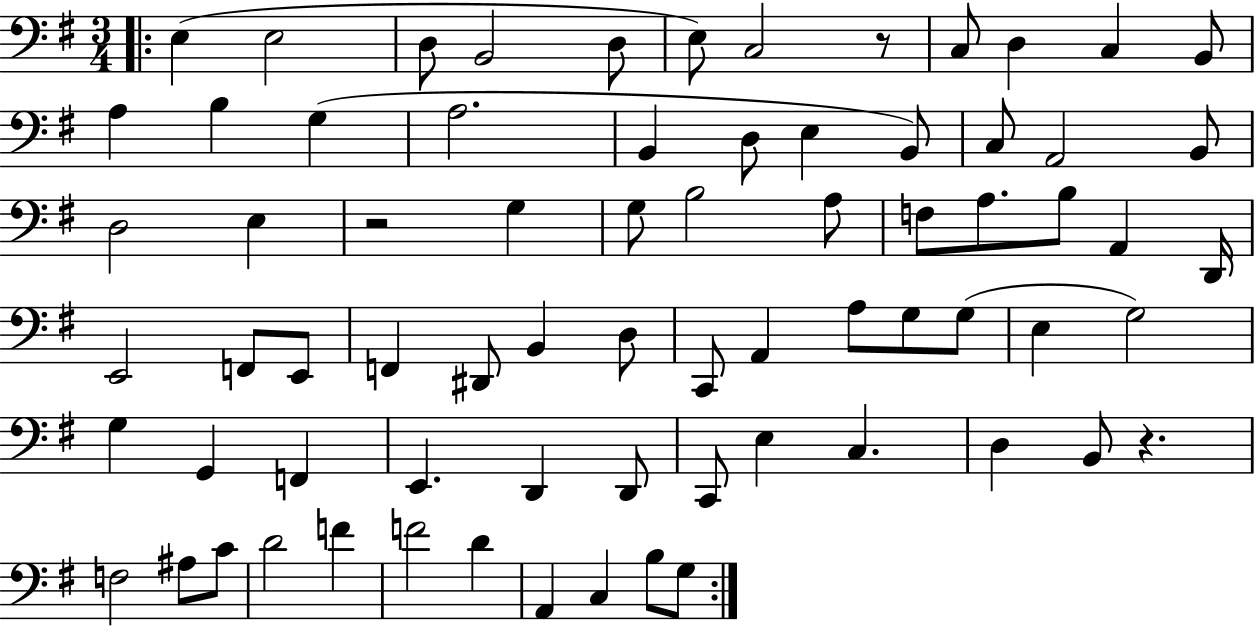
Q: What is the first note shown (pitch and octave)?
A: E3